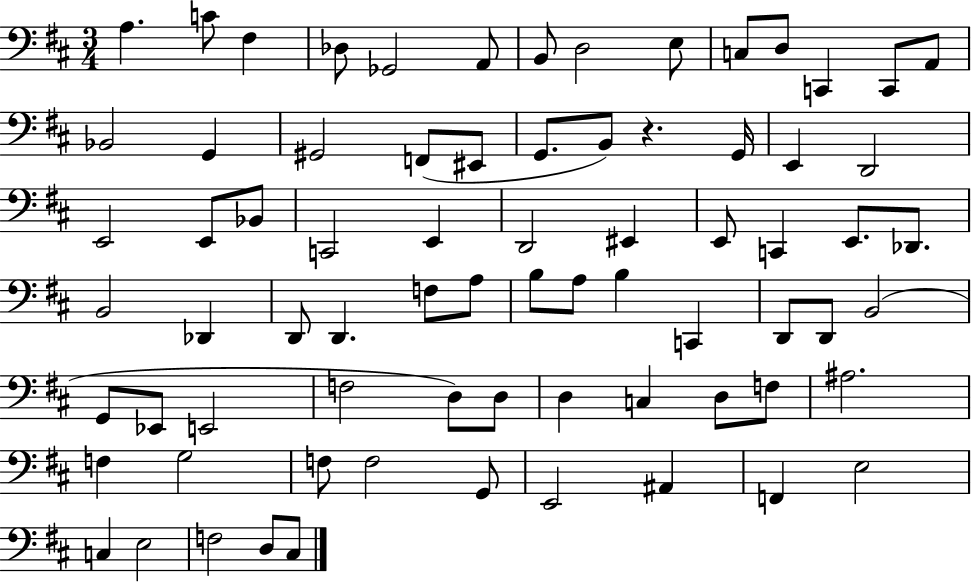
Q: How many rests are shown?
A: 1